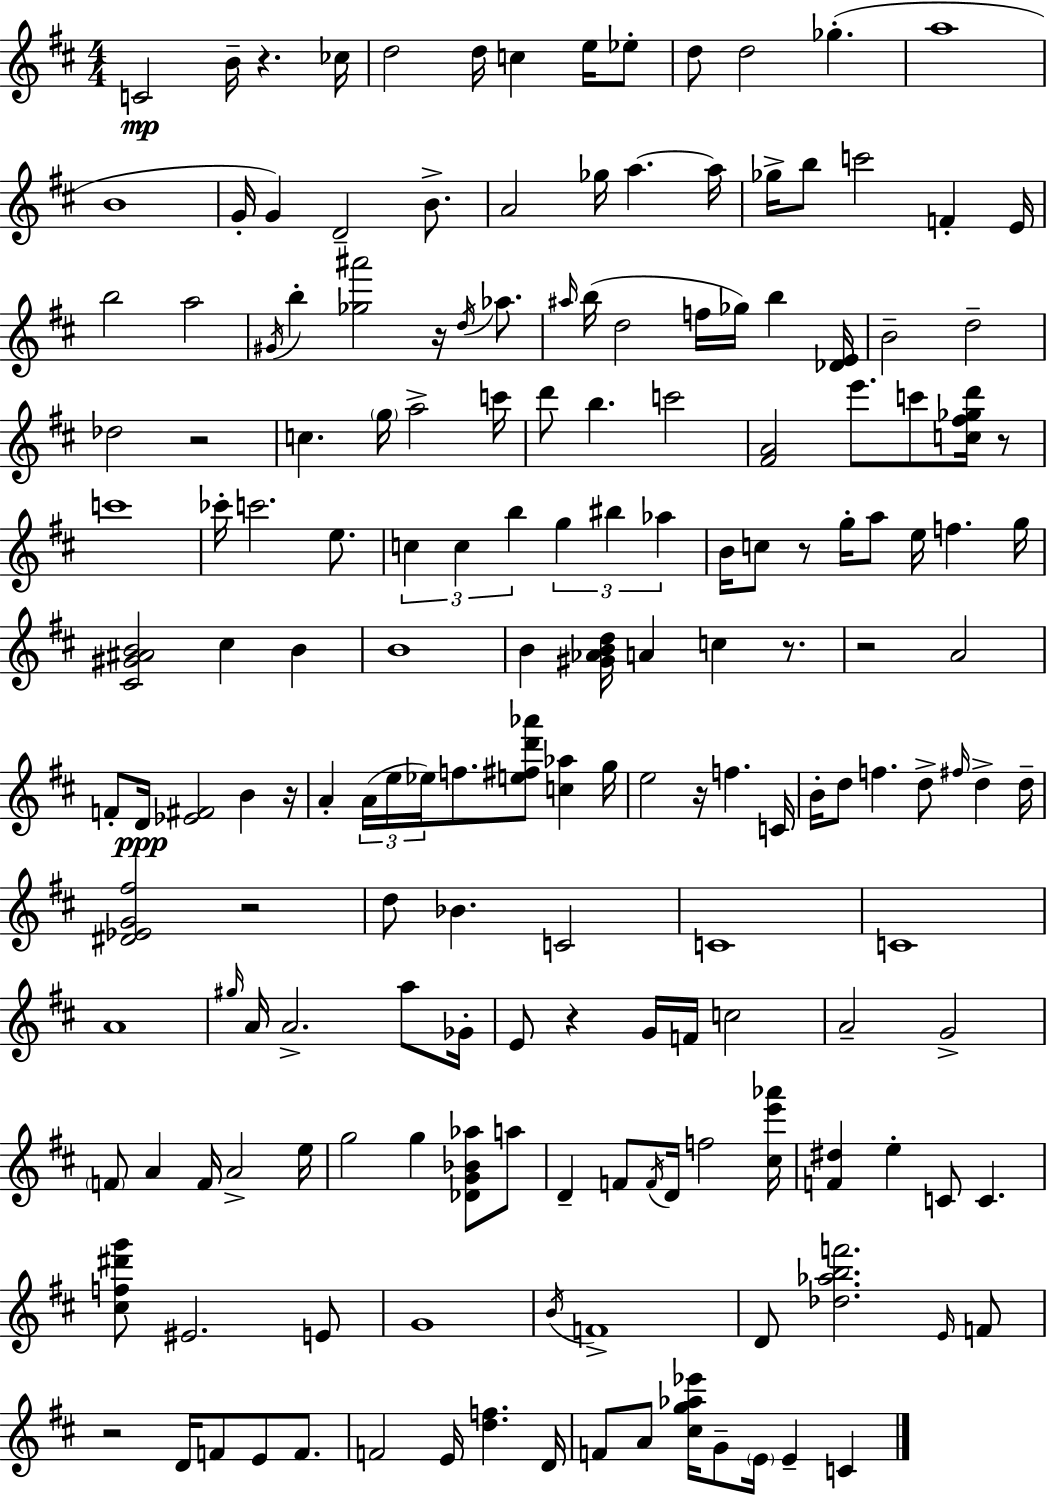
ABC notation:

X:1
T:
M:4/4
L:1/8
K:D
!mp!=C4 !tenuto!B/2 z3 _c/2 | d4 d/2 =c2 e/2 ._e | d d4 (._g3 | a8 |
B8 | .G/2 G2) !tenuto!D4 !accent!B3/2 | A4 _g/2 a3- a/2 | !accent!_g/2 b =c'4 .=F2 E/2 |
b4 a4 | {/^G/2} .b2 [_g^a']4 z/2 {/d/2} _a3/2 | {^a/2} (b/2 d4 =f/2 _g/2) b2 [_DE]/2 | !tenuto!B4 !tenuto!d4 |
_d4 z4 | =c3 g/2 !accent!a4 =c'/2 | d' b3 =c'4 | [FA]4 e'3/2 =c' [=cf_gd']/2 z |
=c'8 | ._c'/2 =c'6 e3/2 | (3=c2 =c2 b2 (3g2 ^b2 _a2 | B/2 =c z .g/2 a e/2 =f3 g/2 |
[C^G^AB]4 c2 B2 | B8 | B2 [^G_ABd]/2 =A2 =c2 z3/2 | z4 A4 |
.=F !ppp!D/2 [_E^F]4 B2 z/2 | .A2 (3(A/2 e/2 _e/2) =f3/2 [=e^fd'_a'] [=c_a]2 g/2 | e4 z/2 =f3 =C/2 | .B/2 d =f3 !accent!d {^f/2} !accent!d2 !tenuto!d/2 |
[^D_EGf]4 z4 | d _B3 =C4 | =C8 | =C8 |
A8 | {^g/2} A/2 !accent!A6 a ._G/2 | E z2 G/2 =F/2 =c4 | !tenuto!A4 !accent!G4 |
=F A2 =F/2 !accent!A4 e/2 | g4 g2 [_DG_B_a] =a | !tenuto!D2 =F {/=F/2} D/2 =f4 [ce'_a']/2 | [=F^d]2 .e2 =C =C3 |
[c=f^d'g'] ^E6 =E | G8 | {/B/2} !accent!=F8 | D [_d_ab=f']6 {E/2} =F |
z4 D/2 =F E =F3/2 | =F4 E/2 [d=f]3 D/2 | =F A [cg_a_e']/2 !tenuto!G =E/2 !tenuto!=E2 =C2 |]